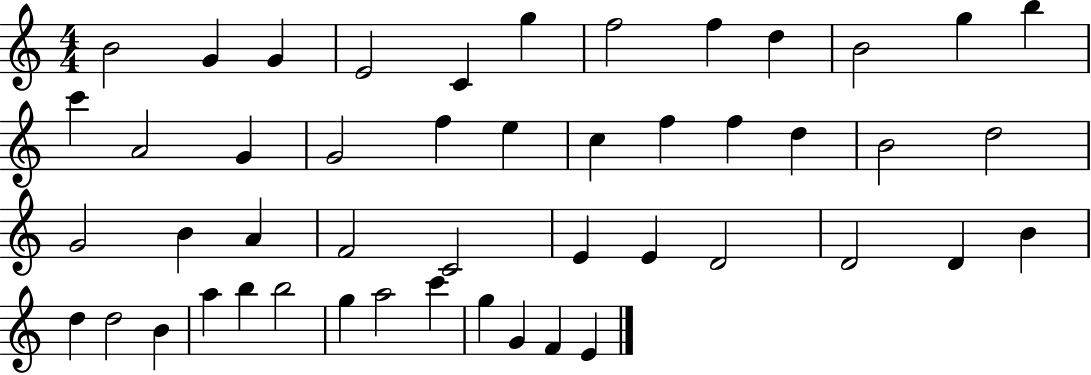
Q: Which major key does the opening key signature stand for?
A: C major